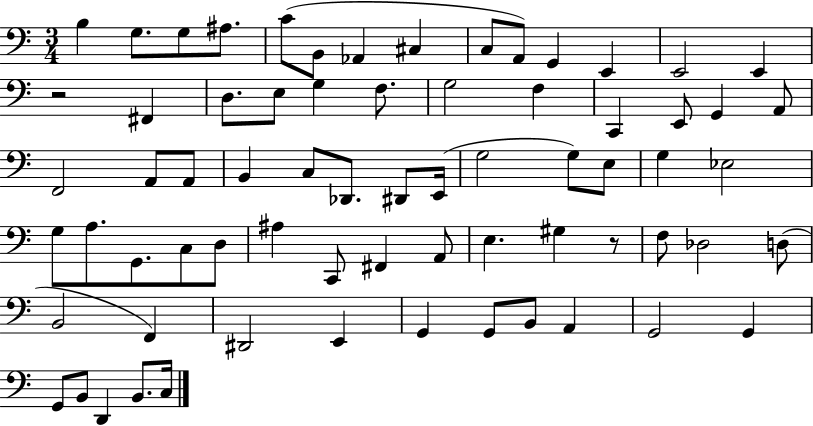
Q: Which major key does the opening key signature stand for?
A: C major